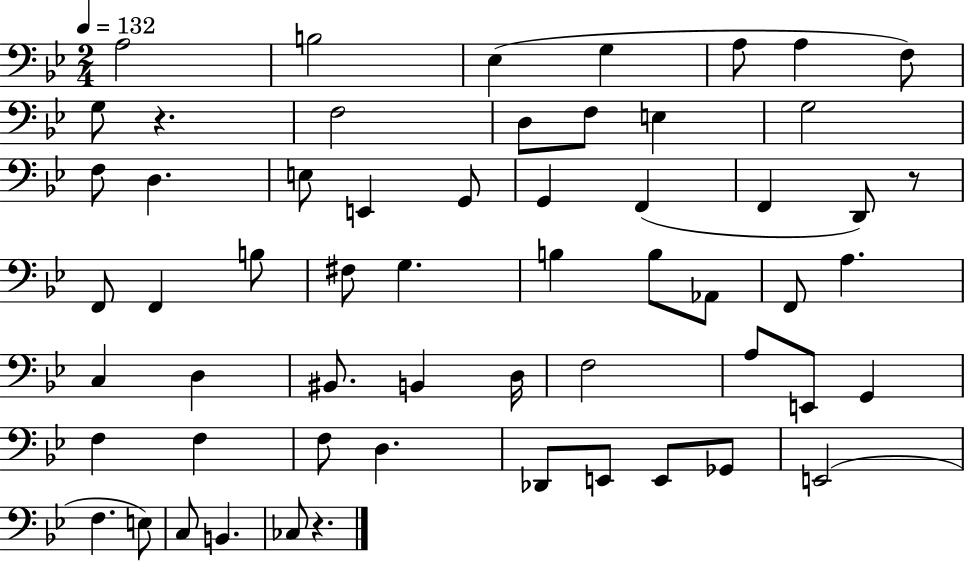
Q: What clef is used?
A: bass